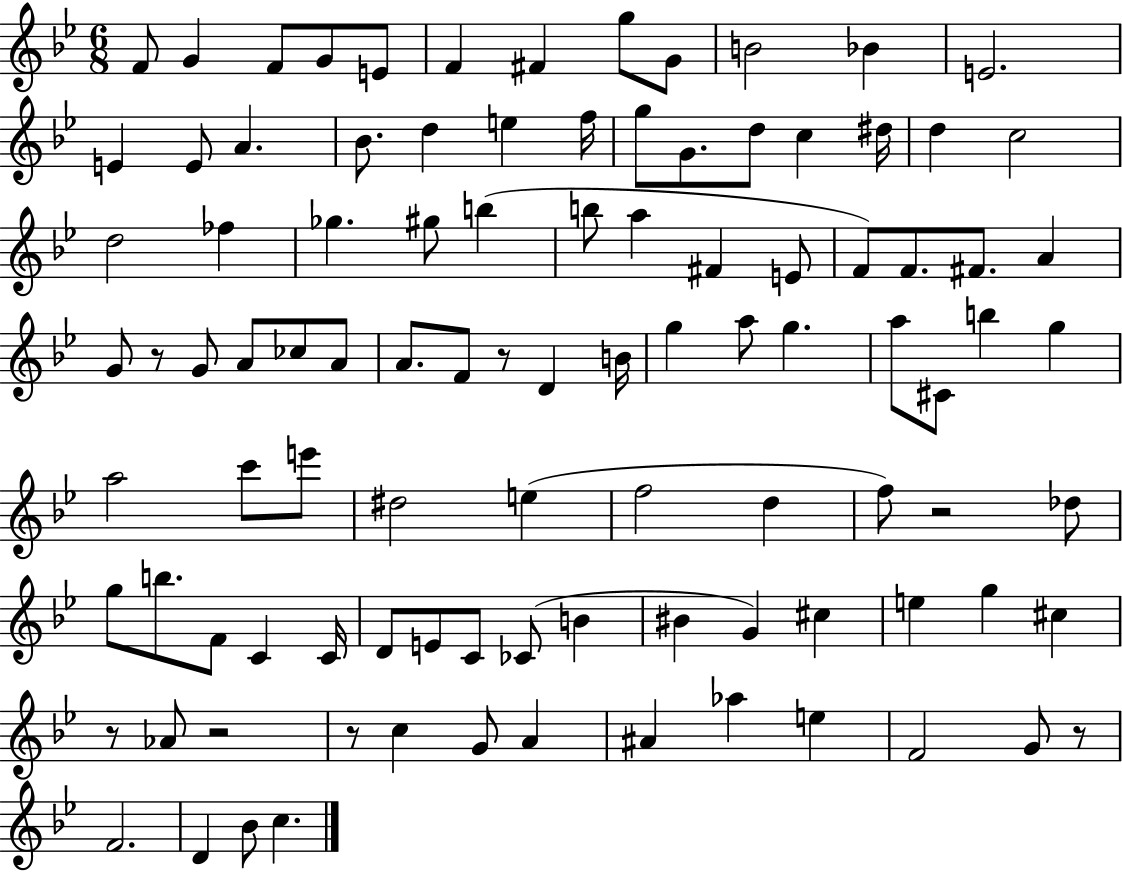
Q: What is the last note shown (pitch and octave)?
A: C5